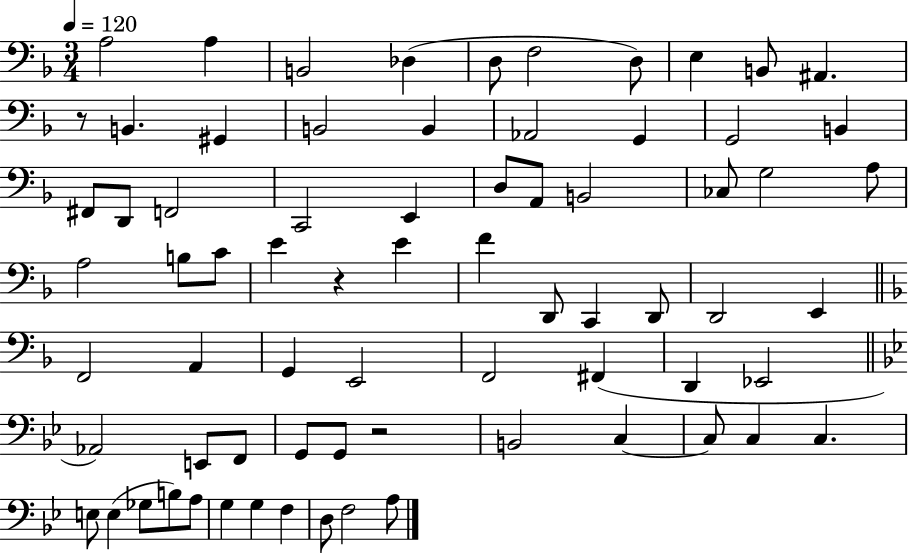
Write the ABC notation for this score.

X:1
T:
M:3/4
L:1/8
Q:1/4=120
K:F clef=bass
A,4 A,2 | =B,,4 (_D,2 | D, F,4 D,) | E,2 =B,, ^A,,3 |
z =B,,3 ^G,,2 | =B,,4 =B,,2 | _A,,4 G,,2 | G,,4 =B,,2 |
^F,, D,, =F,,4 | C,,4 E,,2 | D, A,, =B,,4 | _C, G,4 A, |
A,4 =B, C | E2 z2 E2 | F2 D,, C,,2 D,, | D,,4 E,,2 ||
K:Dm clef=bass
F,,4 A,,2 | G,,2 E,,4 | F,,4 (^F,,2 | D,,2 _E,,4 ||
K:Bb clef=bass
_A,,4) =E,, F,, | G,, G,, z4 | =B,,4 C,2- | C, C,2 C,3 |
=E, (=E,2 _G, =B,) A, | G,2 G,2 F,2 | D, F,4 A, |]